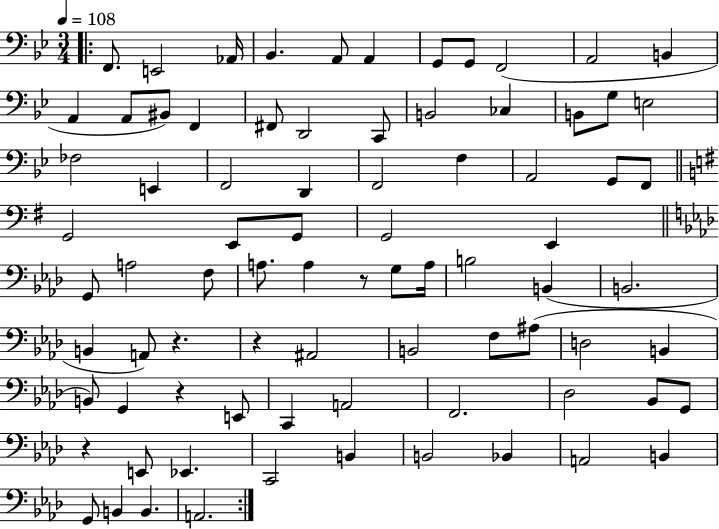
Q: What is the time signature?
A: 3/4